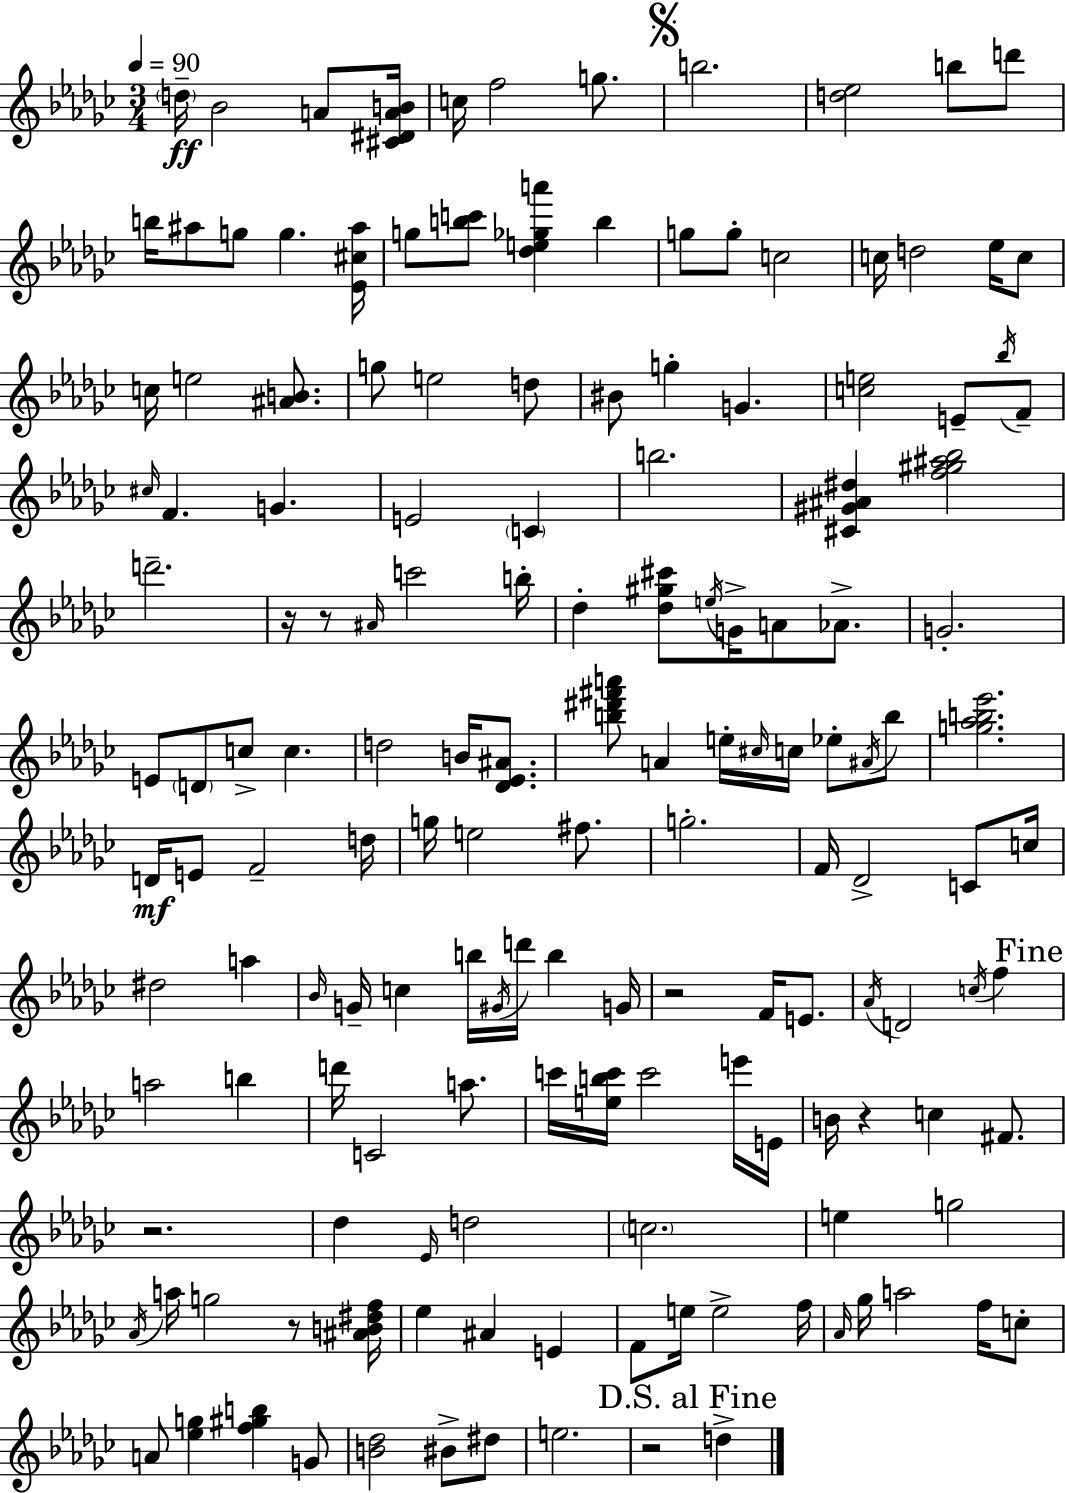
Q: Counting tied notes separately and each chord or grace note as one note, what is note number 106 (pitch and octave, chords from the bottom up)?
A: D6